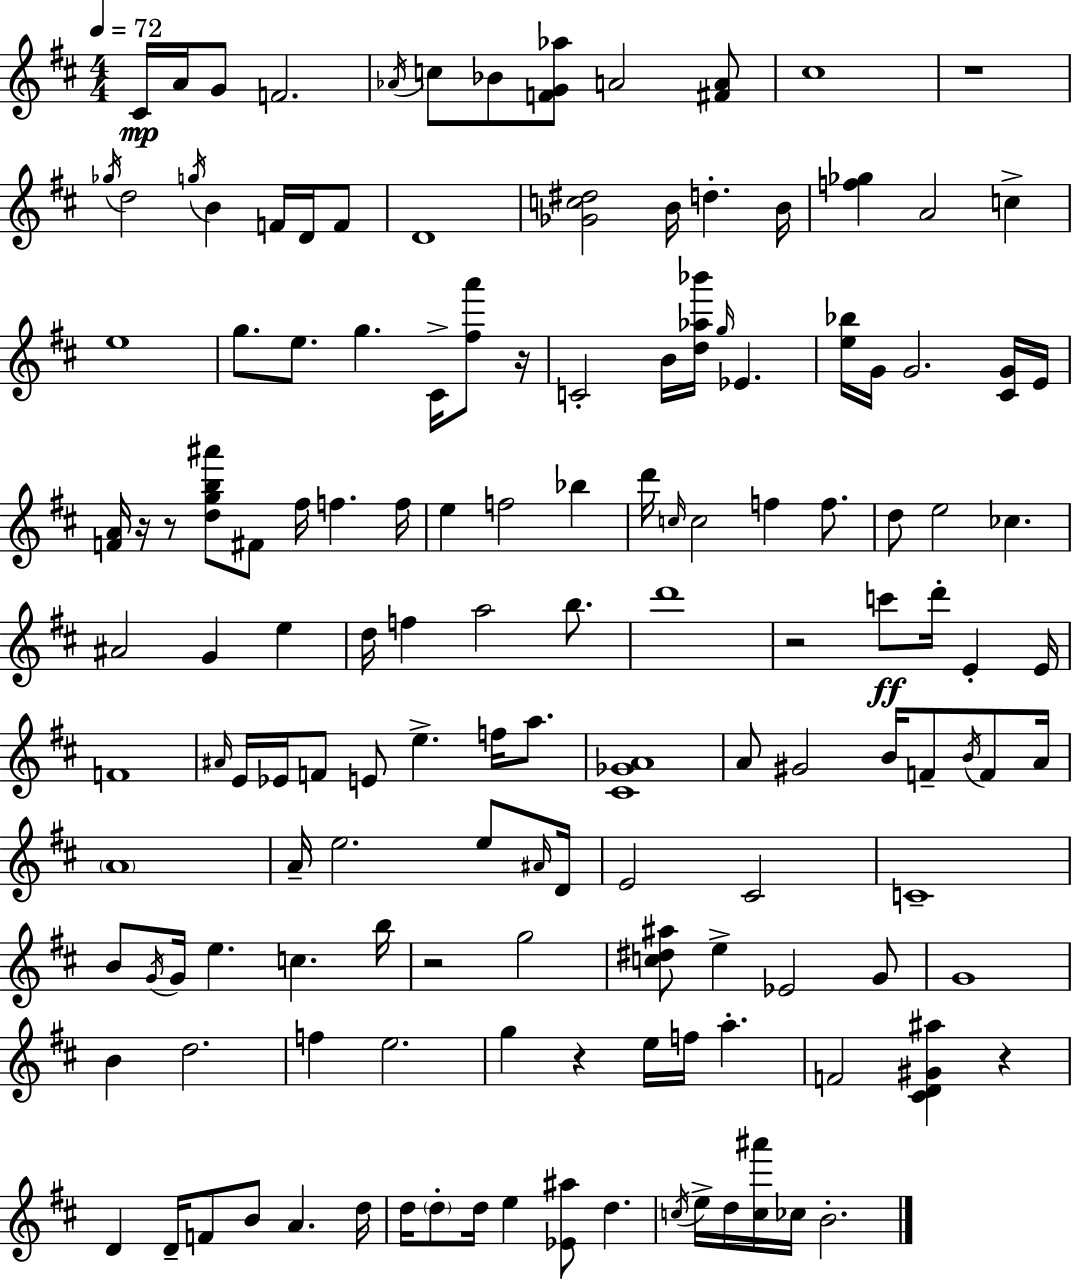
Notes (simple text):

C#4/s A4/s G4/e F4/h. {Ab4/s} C5/e Bb4/e [F4,G4,Ab5]/e A4/h [F#4,A4]/e C#5/w R/w {Gb5/s} D5/h {G5/s} B4/q F4/s D4/s F4/e D4/w [Gb4,C5,D#5]/h B4/s D5/q. B4/s [F5,Gb5]/q A4/h C5/q E5/w G5/e. E5/e. G5/q. C#4/s [F#5,A6]/e R/s C4/h B4/s [D5,Ab5,Bb6]/s {G5/s} Eb4/q. [E5,Bb5]/s G4/s G4/h. [C#4,G4]/s E4/s [F4,A4]/s R/s R/e [D5,G5,B5,A#6]/e F#4/e F#5/s F5/q. F5/s E5/q F5/h Bb5/q D6/s {C5/s} C5/h F5/q F5/e. D5/e E5/h Cb5/q. A#4/h G4/q E5/q D5/s F5/q A5/h B5/e. D6/w R/h C6/e D6/s E4/q E4/s F4/w {A#4/s} E4/s Eb4/s F4/e E4/e E5/q. F5/s A5/e. [C#4,Gb4,A4]/w A4/e G#4/h B4/s F4/e {B4/s} F4/e A4/s A4/w A4/s E5/h. E5/e {A#4/s} D4/s E4/h C#4/h C4/w B4/e {G4/s} G4/s E5/q. C5/q. B5/s R/h G5/h [C5,D#5,A#5]/e E5/q Eb4/h G4/e G4/w B4/q D5/h. F5/q E5/h. G5/q R/q E5/s F5/s A5/q. F4/h [C#4,D4,G#4,A#5]/q R/q D4/q D4/s F4/e B4/e A4/q. D5/s D5/s D5/e D5/s E5/q [Eb4,A#5]/e D5/q. {C5/s} E5/s D5/s [C5,A#6]/s Cb5/s B4/h.